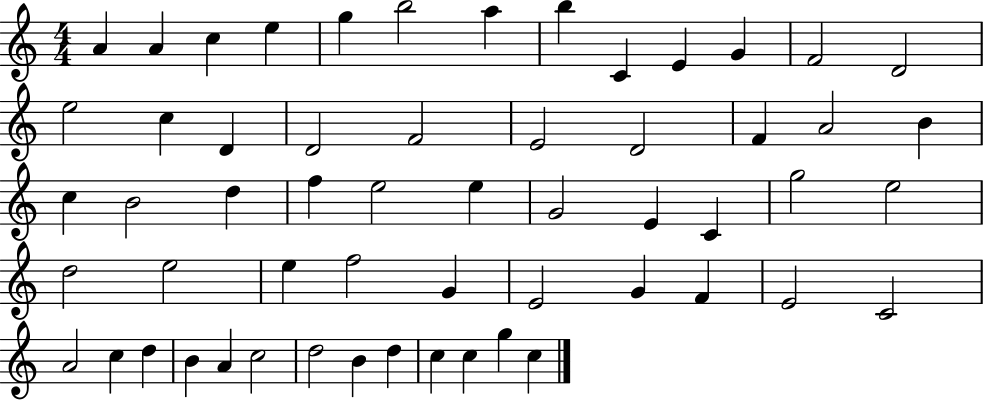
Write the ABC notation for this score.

X:1
T:
M:4/4
L:1/8
K:C
A2 A2 c2 e2 | g2 b4 a2 | b2 C2 E2 G2 | F4 D4 |
e4 c2 D2 | D4 F4 | E4 D4 | F2 A4 B2 |
c2 B4 d2 | f2 e4 e2 | G4 E2 C2 | g4 e4 |
d4 e4 | e2 f4 G2 | E4 G2 F2 | E4 C4 |
A4 c2 d2 | B2 A2 c4 | d4 B2 d2 | c2 c2 g2 c2 |]